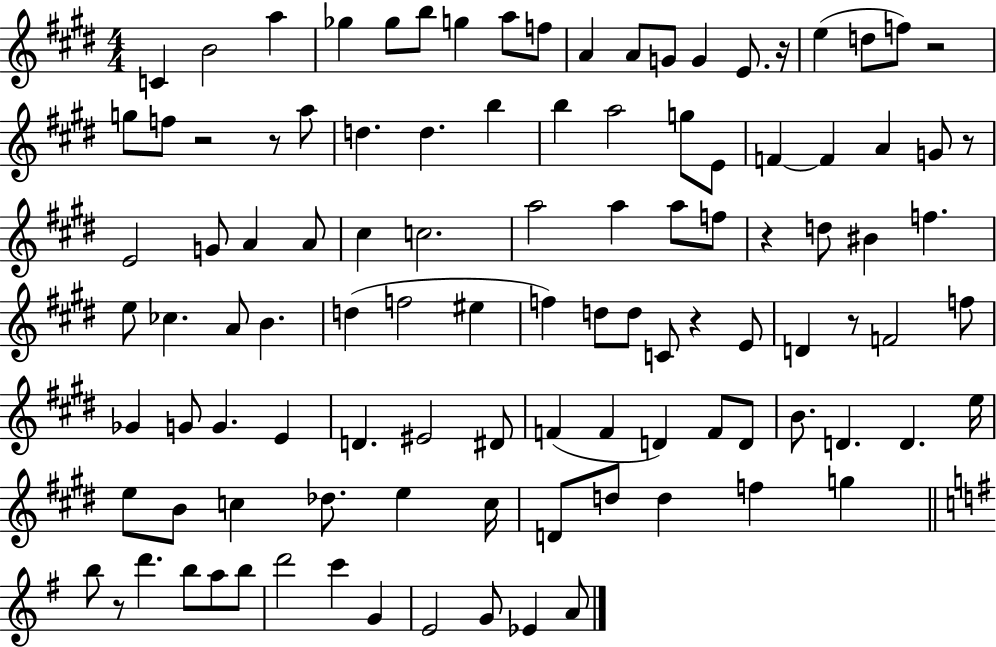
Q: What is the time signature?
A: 4/4